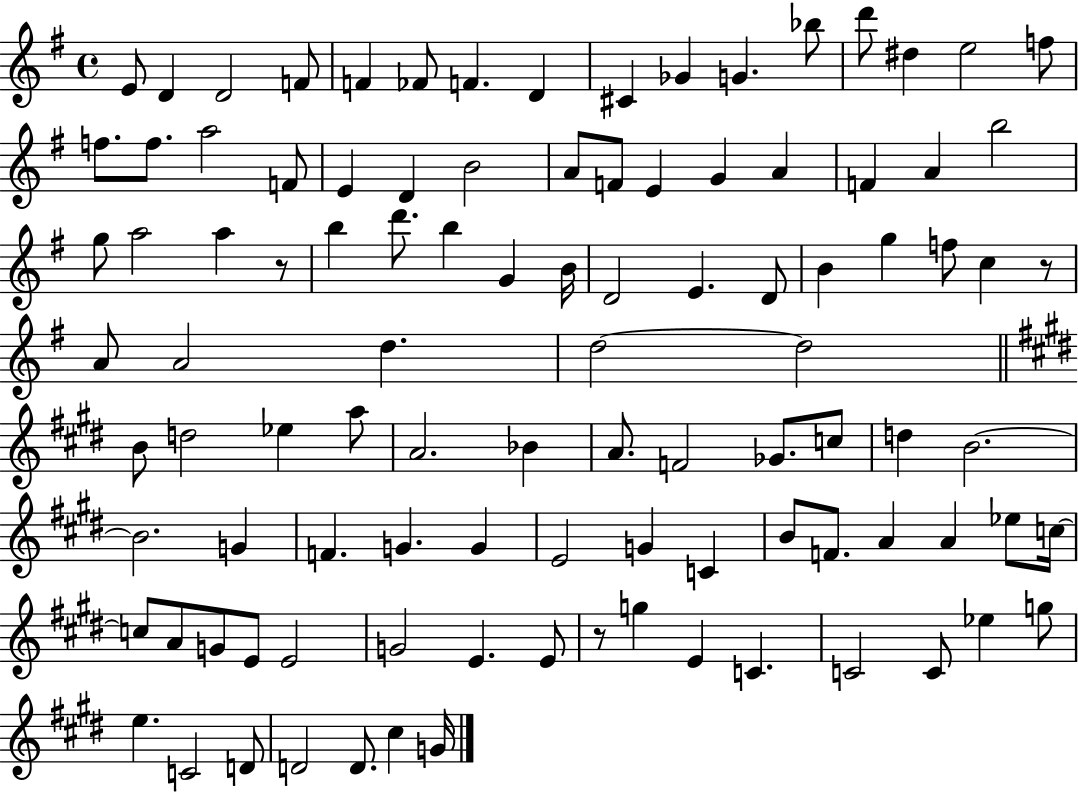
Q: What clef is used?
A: treble